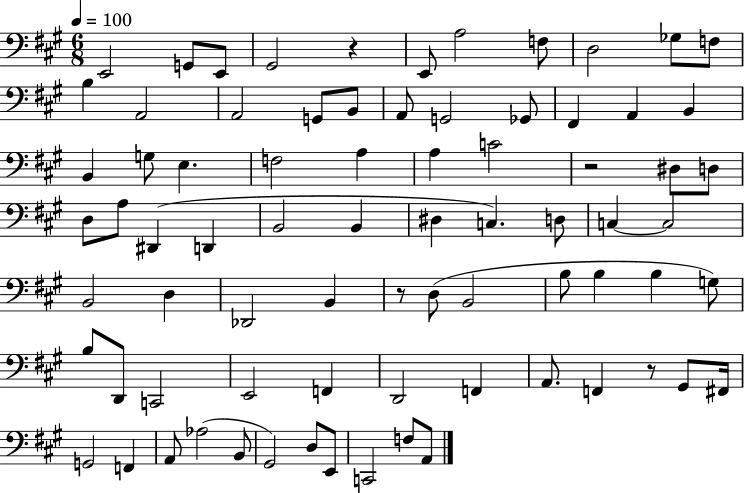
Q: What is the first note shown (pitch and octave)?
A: E2